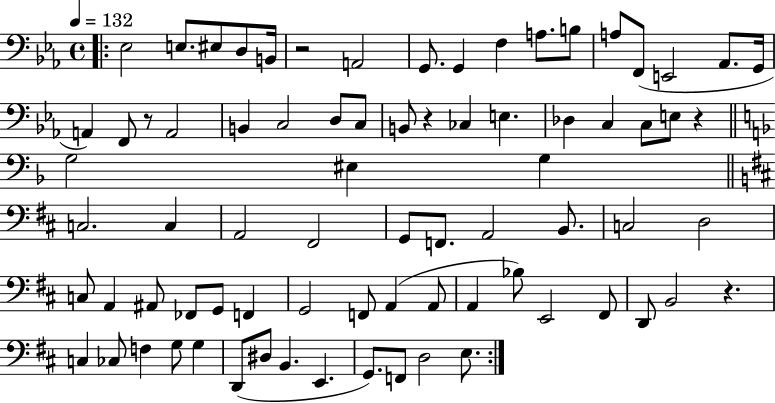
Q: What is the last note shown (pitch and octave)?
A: E3